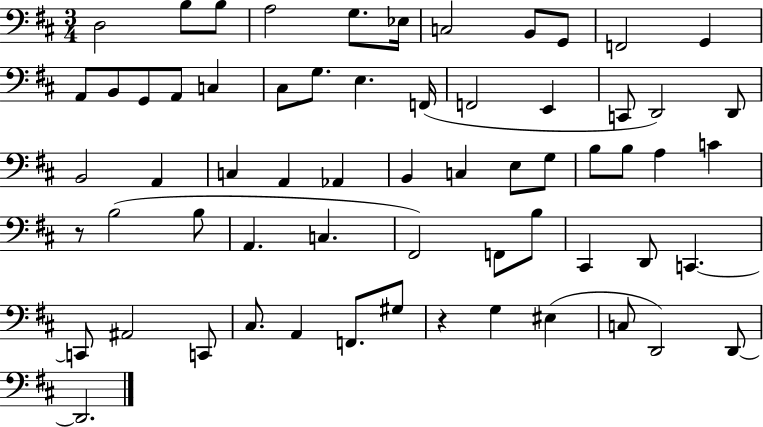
D3/h B3/e B3/e A3/h G3/e. Eb3/s C3/h B2/e G2/e F2/h G2/q A2/e B2/e G2/e A2/e C3/q C#3/e G3/e. E3/q. F2/s F2/h E2/q C2/e D2/h D2/e B2/h A2/q C3/q A2/q Ab2/q B2/q C3/q E3/e G3/e B3/e B3/e A3/q C4/q R/e B3/h B3/e A2/q. C3/q. F#2/h F2/e B3/e C#2/q D2/e C2/q. C2/e A#2/h C2/e C#3/e. A2/q F2/e. G#3/e R/q G3/q E#3/q C3/e D2/h D2/e D2/h.